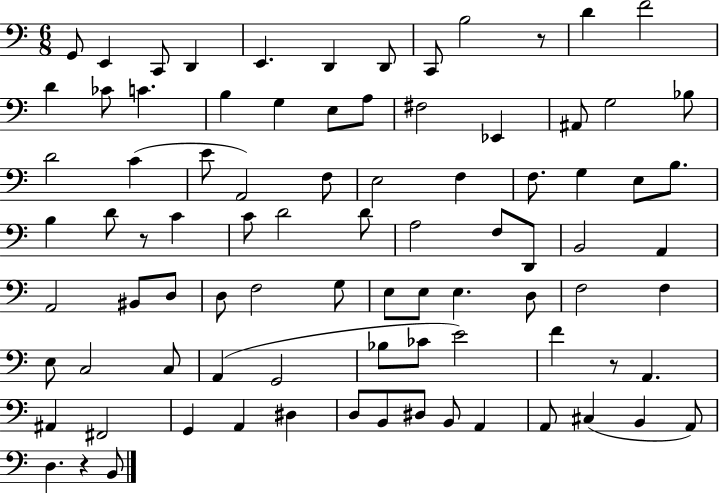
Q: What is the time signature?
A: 6/8